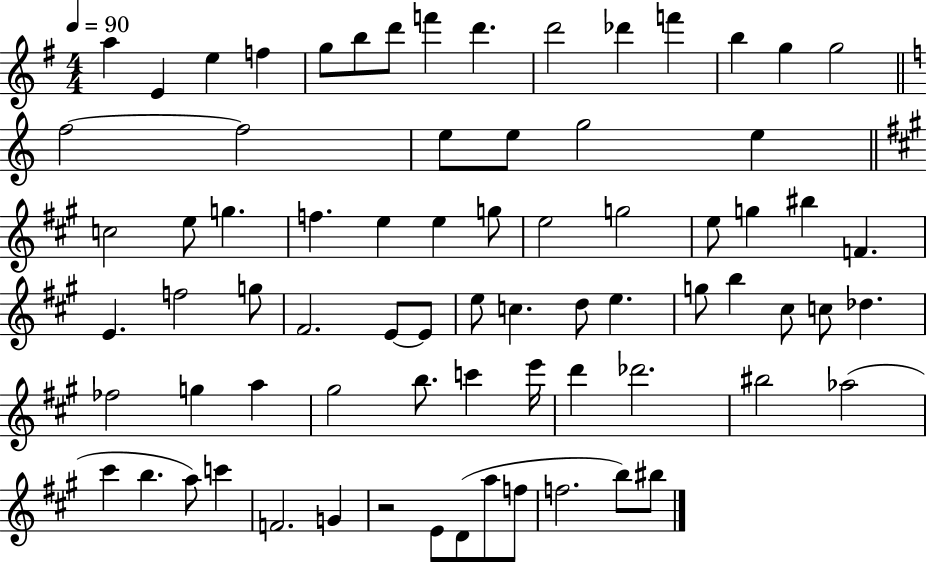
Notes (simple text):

A5/q E4/q E5/q F5/q G5/e B5/e D6/e F6/q D6/q. D6/h Db6/q F6/q B5/q G5/q G5/h F5/h F5/h E5/e E5/e G5/h E5/q C5/h E5/e G5/q. F5/q. E5/q E5/q G5/e E5/h G5/h E5/e G5/q B#5/q F4/q. E4/q. F5/h G5/e F#4/h. E4/e E4/e E5/e C5/q. D5/e E5/q. G5/e B5/q C#5/e C5/e Db5/q. Fb5/h G5/q A5/q G#5/h B5/e. C6/q E6/s D6/q Db6/h. B#5/h Ab5/h C#6/q B5/q. A5/e C6/q F4/h. G4/q R/h E4/e D4/e A5/e F5/e F5/h. B5/e B#5/e